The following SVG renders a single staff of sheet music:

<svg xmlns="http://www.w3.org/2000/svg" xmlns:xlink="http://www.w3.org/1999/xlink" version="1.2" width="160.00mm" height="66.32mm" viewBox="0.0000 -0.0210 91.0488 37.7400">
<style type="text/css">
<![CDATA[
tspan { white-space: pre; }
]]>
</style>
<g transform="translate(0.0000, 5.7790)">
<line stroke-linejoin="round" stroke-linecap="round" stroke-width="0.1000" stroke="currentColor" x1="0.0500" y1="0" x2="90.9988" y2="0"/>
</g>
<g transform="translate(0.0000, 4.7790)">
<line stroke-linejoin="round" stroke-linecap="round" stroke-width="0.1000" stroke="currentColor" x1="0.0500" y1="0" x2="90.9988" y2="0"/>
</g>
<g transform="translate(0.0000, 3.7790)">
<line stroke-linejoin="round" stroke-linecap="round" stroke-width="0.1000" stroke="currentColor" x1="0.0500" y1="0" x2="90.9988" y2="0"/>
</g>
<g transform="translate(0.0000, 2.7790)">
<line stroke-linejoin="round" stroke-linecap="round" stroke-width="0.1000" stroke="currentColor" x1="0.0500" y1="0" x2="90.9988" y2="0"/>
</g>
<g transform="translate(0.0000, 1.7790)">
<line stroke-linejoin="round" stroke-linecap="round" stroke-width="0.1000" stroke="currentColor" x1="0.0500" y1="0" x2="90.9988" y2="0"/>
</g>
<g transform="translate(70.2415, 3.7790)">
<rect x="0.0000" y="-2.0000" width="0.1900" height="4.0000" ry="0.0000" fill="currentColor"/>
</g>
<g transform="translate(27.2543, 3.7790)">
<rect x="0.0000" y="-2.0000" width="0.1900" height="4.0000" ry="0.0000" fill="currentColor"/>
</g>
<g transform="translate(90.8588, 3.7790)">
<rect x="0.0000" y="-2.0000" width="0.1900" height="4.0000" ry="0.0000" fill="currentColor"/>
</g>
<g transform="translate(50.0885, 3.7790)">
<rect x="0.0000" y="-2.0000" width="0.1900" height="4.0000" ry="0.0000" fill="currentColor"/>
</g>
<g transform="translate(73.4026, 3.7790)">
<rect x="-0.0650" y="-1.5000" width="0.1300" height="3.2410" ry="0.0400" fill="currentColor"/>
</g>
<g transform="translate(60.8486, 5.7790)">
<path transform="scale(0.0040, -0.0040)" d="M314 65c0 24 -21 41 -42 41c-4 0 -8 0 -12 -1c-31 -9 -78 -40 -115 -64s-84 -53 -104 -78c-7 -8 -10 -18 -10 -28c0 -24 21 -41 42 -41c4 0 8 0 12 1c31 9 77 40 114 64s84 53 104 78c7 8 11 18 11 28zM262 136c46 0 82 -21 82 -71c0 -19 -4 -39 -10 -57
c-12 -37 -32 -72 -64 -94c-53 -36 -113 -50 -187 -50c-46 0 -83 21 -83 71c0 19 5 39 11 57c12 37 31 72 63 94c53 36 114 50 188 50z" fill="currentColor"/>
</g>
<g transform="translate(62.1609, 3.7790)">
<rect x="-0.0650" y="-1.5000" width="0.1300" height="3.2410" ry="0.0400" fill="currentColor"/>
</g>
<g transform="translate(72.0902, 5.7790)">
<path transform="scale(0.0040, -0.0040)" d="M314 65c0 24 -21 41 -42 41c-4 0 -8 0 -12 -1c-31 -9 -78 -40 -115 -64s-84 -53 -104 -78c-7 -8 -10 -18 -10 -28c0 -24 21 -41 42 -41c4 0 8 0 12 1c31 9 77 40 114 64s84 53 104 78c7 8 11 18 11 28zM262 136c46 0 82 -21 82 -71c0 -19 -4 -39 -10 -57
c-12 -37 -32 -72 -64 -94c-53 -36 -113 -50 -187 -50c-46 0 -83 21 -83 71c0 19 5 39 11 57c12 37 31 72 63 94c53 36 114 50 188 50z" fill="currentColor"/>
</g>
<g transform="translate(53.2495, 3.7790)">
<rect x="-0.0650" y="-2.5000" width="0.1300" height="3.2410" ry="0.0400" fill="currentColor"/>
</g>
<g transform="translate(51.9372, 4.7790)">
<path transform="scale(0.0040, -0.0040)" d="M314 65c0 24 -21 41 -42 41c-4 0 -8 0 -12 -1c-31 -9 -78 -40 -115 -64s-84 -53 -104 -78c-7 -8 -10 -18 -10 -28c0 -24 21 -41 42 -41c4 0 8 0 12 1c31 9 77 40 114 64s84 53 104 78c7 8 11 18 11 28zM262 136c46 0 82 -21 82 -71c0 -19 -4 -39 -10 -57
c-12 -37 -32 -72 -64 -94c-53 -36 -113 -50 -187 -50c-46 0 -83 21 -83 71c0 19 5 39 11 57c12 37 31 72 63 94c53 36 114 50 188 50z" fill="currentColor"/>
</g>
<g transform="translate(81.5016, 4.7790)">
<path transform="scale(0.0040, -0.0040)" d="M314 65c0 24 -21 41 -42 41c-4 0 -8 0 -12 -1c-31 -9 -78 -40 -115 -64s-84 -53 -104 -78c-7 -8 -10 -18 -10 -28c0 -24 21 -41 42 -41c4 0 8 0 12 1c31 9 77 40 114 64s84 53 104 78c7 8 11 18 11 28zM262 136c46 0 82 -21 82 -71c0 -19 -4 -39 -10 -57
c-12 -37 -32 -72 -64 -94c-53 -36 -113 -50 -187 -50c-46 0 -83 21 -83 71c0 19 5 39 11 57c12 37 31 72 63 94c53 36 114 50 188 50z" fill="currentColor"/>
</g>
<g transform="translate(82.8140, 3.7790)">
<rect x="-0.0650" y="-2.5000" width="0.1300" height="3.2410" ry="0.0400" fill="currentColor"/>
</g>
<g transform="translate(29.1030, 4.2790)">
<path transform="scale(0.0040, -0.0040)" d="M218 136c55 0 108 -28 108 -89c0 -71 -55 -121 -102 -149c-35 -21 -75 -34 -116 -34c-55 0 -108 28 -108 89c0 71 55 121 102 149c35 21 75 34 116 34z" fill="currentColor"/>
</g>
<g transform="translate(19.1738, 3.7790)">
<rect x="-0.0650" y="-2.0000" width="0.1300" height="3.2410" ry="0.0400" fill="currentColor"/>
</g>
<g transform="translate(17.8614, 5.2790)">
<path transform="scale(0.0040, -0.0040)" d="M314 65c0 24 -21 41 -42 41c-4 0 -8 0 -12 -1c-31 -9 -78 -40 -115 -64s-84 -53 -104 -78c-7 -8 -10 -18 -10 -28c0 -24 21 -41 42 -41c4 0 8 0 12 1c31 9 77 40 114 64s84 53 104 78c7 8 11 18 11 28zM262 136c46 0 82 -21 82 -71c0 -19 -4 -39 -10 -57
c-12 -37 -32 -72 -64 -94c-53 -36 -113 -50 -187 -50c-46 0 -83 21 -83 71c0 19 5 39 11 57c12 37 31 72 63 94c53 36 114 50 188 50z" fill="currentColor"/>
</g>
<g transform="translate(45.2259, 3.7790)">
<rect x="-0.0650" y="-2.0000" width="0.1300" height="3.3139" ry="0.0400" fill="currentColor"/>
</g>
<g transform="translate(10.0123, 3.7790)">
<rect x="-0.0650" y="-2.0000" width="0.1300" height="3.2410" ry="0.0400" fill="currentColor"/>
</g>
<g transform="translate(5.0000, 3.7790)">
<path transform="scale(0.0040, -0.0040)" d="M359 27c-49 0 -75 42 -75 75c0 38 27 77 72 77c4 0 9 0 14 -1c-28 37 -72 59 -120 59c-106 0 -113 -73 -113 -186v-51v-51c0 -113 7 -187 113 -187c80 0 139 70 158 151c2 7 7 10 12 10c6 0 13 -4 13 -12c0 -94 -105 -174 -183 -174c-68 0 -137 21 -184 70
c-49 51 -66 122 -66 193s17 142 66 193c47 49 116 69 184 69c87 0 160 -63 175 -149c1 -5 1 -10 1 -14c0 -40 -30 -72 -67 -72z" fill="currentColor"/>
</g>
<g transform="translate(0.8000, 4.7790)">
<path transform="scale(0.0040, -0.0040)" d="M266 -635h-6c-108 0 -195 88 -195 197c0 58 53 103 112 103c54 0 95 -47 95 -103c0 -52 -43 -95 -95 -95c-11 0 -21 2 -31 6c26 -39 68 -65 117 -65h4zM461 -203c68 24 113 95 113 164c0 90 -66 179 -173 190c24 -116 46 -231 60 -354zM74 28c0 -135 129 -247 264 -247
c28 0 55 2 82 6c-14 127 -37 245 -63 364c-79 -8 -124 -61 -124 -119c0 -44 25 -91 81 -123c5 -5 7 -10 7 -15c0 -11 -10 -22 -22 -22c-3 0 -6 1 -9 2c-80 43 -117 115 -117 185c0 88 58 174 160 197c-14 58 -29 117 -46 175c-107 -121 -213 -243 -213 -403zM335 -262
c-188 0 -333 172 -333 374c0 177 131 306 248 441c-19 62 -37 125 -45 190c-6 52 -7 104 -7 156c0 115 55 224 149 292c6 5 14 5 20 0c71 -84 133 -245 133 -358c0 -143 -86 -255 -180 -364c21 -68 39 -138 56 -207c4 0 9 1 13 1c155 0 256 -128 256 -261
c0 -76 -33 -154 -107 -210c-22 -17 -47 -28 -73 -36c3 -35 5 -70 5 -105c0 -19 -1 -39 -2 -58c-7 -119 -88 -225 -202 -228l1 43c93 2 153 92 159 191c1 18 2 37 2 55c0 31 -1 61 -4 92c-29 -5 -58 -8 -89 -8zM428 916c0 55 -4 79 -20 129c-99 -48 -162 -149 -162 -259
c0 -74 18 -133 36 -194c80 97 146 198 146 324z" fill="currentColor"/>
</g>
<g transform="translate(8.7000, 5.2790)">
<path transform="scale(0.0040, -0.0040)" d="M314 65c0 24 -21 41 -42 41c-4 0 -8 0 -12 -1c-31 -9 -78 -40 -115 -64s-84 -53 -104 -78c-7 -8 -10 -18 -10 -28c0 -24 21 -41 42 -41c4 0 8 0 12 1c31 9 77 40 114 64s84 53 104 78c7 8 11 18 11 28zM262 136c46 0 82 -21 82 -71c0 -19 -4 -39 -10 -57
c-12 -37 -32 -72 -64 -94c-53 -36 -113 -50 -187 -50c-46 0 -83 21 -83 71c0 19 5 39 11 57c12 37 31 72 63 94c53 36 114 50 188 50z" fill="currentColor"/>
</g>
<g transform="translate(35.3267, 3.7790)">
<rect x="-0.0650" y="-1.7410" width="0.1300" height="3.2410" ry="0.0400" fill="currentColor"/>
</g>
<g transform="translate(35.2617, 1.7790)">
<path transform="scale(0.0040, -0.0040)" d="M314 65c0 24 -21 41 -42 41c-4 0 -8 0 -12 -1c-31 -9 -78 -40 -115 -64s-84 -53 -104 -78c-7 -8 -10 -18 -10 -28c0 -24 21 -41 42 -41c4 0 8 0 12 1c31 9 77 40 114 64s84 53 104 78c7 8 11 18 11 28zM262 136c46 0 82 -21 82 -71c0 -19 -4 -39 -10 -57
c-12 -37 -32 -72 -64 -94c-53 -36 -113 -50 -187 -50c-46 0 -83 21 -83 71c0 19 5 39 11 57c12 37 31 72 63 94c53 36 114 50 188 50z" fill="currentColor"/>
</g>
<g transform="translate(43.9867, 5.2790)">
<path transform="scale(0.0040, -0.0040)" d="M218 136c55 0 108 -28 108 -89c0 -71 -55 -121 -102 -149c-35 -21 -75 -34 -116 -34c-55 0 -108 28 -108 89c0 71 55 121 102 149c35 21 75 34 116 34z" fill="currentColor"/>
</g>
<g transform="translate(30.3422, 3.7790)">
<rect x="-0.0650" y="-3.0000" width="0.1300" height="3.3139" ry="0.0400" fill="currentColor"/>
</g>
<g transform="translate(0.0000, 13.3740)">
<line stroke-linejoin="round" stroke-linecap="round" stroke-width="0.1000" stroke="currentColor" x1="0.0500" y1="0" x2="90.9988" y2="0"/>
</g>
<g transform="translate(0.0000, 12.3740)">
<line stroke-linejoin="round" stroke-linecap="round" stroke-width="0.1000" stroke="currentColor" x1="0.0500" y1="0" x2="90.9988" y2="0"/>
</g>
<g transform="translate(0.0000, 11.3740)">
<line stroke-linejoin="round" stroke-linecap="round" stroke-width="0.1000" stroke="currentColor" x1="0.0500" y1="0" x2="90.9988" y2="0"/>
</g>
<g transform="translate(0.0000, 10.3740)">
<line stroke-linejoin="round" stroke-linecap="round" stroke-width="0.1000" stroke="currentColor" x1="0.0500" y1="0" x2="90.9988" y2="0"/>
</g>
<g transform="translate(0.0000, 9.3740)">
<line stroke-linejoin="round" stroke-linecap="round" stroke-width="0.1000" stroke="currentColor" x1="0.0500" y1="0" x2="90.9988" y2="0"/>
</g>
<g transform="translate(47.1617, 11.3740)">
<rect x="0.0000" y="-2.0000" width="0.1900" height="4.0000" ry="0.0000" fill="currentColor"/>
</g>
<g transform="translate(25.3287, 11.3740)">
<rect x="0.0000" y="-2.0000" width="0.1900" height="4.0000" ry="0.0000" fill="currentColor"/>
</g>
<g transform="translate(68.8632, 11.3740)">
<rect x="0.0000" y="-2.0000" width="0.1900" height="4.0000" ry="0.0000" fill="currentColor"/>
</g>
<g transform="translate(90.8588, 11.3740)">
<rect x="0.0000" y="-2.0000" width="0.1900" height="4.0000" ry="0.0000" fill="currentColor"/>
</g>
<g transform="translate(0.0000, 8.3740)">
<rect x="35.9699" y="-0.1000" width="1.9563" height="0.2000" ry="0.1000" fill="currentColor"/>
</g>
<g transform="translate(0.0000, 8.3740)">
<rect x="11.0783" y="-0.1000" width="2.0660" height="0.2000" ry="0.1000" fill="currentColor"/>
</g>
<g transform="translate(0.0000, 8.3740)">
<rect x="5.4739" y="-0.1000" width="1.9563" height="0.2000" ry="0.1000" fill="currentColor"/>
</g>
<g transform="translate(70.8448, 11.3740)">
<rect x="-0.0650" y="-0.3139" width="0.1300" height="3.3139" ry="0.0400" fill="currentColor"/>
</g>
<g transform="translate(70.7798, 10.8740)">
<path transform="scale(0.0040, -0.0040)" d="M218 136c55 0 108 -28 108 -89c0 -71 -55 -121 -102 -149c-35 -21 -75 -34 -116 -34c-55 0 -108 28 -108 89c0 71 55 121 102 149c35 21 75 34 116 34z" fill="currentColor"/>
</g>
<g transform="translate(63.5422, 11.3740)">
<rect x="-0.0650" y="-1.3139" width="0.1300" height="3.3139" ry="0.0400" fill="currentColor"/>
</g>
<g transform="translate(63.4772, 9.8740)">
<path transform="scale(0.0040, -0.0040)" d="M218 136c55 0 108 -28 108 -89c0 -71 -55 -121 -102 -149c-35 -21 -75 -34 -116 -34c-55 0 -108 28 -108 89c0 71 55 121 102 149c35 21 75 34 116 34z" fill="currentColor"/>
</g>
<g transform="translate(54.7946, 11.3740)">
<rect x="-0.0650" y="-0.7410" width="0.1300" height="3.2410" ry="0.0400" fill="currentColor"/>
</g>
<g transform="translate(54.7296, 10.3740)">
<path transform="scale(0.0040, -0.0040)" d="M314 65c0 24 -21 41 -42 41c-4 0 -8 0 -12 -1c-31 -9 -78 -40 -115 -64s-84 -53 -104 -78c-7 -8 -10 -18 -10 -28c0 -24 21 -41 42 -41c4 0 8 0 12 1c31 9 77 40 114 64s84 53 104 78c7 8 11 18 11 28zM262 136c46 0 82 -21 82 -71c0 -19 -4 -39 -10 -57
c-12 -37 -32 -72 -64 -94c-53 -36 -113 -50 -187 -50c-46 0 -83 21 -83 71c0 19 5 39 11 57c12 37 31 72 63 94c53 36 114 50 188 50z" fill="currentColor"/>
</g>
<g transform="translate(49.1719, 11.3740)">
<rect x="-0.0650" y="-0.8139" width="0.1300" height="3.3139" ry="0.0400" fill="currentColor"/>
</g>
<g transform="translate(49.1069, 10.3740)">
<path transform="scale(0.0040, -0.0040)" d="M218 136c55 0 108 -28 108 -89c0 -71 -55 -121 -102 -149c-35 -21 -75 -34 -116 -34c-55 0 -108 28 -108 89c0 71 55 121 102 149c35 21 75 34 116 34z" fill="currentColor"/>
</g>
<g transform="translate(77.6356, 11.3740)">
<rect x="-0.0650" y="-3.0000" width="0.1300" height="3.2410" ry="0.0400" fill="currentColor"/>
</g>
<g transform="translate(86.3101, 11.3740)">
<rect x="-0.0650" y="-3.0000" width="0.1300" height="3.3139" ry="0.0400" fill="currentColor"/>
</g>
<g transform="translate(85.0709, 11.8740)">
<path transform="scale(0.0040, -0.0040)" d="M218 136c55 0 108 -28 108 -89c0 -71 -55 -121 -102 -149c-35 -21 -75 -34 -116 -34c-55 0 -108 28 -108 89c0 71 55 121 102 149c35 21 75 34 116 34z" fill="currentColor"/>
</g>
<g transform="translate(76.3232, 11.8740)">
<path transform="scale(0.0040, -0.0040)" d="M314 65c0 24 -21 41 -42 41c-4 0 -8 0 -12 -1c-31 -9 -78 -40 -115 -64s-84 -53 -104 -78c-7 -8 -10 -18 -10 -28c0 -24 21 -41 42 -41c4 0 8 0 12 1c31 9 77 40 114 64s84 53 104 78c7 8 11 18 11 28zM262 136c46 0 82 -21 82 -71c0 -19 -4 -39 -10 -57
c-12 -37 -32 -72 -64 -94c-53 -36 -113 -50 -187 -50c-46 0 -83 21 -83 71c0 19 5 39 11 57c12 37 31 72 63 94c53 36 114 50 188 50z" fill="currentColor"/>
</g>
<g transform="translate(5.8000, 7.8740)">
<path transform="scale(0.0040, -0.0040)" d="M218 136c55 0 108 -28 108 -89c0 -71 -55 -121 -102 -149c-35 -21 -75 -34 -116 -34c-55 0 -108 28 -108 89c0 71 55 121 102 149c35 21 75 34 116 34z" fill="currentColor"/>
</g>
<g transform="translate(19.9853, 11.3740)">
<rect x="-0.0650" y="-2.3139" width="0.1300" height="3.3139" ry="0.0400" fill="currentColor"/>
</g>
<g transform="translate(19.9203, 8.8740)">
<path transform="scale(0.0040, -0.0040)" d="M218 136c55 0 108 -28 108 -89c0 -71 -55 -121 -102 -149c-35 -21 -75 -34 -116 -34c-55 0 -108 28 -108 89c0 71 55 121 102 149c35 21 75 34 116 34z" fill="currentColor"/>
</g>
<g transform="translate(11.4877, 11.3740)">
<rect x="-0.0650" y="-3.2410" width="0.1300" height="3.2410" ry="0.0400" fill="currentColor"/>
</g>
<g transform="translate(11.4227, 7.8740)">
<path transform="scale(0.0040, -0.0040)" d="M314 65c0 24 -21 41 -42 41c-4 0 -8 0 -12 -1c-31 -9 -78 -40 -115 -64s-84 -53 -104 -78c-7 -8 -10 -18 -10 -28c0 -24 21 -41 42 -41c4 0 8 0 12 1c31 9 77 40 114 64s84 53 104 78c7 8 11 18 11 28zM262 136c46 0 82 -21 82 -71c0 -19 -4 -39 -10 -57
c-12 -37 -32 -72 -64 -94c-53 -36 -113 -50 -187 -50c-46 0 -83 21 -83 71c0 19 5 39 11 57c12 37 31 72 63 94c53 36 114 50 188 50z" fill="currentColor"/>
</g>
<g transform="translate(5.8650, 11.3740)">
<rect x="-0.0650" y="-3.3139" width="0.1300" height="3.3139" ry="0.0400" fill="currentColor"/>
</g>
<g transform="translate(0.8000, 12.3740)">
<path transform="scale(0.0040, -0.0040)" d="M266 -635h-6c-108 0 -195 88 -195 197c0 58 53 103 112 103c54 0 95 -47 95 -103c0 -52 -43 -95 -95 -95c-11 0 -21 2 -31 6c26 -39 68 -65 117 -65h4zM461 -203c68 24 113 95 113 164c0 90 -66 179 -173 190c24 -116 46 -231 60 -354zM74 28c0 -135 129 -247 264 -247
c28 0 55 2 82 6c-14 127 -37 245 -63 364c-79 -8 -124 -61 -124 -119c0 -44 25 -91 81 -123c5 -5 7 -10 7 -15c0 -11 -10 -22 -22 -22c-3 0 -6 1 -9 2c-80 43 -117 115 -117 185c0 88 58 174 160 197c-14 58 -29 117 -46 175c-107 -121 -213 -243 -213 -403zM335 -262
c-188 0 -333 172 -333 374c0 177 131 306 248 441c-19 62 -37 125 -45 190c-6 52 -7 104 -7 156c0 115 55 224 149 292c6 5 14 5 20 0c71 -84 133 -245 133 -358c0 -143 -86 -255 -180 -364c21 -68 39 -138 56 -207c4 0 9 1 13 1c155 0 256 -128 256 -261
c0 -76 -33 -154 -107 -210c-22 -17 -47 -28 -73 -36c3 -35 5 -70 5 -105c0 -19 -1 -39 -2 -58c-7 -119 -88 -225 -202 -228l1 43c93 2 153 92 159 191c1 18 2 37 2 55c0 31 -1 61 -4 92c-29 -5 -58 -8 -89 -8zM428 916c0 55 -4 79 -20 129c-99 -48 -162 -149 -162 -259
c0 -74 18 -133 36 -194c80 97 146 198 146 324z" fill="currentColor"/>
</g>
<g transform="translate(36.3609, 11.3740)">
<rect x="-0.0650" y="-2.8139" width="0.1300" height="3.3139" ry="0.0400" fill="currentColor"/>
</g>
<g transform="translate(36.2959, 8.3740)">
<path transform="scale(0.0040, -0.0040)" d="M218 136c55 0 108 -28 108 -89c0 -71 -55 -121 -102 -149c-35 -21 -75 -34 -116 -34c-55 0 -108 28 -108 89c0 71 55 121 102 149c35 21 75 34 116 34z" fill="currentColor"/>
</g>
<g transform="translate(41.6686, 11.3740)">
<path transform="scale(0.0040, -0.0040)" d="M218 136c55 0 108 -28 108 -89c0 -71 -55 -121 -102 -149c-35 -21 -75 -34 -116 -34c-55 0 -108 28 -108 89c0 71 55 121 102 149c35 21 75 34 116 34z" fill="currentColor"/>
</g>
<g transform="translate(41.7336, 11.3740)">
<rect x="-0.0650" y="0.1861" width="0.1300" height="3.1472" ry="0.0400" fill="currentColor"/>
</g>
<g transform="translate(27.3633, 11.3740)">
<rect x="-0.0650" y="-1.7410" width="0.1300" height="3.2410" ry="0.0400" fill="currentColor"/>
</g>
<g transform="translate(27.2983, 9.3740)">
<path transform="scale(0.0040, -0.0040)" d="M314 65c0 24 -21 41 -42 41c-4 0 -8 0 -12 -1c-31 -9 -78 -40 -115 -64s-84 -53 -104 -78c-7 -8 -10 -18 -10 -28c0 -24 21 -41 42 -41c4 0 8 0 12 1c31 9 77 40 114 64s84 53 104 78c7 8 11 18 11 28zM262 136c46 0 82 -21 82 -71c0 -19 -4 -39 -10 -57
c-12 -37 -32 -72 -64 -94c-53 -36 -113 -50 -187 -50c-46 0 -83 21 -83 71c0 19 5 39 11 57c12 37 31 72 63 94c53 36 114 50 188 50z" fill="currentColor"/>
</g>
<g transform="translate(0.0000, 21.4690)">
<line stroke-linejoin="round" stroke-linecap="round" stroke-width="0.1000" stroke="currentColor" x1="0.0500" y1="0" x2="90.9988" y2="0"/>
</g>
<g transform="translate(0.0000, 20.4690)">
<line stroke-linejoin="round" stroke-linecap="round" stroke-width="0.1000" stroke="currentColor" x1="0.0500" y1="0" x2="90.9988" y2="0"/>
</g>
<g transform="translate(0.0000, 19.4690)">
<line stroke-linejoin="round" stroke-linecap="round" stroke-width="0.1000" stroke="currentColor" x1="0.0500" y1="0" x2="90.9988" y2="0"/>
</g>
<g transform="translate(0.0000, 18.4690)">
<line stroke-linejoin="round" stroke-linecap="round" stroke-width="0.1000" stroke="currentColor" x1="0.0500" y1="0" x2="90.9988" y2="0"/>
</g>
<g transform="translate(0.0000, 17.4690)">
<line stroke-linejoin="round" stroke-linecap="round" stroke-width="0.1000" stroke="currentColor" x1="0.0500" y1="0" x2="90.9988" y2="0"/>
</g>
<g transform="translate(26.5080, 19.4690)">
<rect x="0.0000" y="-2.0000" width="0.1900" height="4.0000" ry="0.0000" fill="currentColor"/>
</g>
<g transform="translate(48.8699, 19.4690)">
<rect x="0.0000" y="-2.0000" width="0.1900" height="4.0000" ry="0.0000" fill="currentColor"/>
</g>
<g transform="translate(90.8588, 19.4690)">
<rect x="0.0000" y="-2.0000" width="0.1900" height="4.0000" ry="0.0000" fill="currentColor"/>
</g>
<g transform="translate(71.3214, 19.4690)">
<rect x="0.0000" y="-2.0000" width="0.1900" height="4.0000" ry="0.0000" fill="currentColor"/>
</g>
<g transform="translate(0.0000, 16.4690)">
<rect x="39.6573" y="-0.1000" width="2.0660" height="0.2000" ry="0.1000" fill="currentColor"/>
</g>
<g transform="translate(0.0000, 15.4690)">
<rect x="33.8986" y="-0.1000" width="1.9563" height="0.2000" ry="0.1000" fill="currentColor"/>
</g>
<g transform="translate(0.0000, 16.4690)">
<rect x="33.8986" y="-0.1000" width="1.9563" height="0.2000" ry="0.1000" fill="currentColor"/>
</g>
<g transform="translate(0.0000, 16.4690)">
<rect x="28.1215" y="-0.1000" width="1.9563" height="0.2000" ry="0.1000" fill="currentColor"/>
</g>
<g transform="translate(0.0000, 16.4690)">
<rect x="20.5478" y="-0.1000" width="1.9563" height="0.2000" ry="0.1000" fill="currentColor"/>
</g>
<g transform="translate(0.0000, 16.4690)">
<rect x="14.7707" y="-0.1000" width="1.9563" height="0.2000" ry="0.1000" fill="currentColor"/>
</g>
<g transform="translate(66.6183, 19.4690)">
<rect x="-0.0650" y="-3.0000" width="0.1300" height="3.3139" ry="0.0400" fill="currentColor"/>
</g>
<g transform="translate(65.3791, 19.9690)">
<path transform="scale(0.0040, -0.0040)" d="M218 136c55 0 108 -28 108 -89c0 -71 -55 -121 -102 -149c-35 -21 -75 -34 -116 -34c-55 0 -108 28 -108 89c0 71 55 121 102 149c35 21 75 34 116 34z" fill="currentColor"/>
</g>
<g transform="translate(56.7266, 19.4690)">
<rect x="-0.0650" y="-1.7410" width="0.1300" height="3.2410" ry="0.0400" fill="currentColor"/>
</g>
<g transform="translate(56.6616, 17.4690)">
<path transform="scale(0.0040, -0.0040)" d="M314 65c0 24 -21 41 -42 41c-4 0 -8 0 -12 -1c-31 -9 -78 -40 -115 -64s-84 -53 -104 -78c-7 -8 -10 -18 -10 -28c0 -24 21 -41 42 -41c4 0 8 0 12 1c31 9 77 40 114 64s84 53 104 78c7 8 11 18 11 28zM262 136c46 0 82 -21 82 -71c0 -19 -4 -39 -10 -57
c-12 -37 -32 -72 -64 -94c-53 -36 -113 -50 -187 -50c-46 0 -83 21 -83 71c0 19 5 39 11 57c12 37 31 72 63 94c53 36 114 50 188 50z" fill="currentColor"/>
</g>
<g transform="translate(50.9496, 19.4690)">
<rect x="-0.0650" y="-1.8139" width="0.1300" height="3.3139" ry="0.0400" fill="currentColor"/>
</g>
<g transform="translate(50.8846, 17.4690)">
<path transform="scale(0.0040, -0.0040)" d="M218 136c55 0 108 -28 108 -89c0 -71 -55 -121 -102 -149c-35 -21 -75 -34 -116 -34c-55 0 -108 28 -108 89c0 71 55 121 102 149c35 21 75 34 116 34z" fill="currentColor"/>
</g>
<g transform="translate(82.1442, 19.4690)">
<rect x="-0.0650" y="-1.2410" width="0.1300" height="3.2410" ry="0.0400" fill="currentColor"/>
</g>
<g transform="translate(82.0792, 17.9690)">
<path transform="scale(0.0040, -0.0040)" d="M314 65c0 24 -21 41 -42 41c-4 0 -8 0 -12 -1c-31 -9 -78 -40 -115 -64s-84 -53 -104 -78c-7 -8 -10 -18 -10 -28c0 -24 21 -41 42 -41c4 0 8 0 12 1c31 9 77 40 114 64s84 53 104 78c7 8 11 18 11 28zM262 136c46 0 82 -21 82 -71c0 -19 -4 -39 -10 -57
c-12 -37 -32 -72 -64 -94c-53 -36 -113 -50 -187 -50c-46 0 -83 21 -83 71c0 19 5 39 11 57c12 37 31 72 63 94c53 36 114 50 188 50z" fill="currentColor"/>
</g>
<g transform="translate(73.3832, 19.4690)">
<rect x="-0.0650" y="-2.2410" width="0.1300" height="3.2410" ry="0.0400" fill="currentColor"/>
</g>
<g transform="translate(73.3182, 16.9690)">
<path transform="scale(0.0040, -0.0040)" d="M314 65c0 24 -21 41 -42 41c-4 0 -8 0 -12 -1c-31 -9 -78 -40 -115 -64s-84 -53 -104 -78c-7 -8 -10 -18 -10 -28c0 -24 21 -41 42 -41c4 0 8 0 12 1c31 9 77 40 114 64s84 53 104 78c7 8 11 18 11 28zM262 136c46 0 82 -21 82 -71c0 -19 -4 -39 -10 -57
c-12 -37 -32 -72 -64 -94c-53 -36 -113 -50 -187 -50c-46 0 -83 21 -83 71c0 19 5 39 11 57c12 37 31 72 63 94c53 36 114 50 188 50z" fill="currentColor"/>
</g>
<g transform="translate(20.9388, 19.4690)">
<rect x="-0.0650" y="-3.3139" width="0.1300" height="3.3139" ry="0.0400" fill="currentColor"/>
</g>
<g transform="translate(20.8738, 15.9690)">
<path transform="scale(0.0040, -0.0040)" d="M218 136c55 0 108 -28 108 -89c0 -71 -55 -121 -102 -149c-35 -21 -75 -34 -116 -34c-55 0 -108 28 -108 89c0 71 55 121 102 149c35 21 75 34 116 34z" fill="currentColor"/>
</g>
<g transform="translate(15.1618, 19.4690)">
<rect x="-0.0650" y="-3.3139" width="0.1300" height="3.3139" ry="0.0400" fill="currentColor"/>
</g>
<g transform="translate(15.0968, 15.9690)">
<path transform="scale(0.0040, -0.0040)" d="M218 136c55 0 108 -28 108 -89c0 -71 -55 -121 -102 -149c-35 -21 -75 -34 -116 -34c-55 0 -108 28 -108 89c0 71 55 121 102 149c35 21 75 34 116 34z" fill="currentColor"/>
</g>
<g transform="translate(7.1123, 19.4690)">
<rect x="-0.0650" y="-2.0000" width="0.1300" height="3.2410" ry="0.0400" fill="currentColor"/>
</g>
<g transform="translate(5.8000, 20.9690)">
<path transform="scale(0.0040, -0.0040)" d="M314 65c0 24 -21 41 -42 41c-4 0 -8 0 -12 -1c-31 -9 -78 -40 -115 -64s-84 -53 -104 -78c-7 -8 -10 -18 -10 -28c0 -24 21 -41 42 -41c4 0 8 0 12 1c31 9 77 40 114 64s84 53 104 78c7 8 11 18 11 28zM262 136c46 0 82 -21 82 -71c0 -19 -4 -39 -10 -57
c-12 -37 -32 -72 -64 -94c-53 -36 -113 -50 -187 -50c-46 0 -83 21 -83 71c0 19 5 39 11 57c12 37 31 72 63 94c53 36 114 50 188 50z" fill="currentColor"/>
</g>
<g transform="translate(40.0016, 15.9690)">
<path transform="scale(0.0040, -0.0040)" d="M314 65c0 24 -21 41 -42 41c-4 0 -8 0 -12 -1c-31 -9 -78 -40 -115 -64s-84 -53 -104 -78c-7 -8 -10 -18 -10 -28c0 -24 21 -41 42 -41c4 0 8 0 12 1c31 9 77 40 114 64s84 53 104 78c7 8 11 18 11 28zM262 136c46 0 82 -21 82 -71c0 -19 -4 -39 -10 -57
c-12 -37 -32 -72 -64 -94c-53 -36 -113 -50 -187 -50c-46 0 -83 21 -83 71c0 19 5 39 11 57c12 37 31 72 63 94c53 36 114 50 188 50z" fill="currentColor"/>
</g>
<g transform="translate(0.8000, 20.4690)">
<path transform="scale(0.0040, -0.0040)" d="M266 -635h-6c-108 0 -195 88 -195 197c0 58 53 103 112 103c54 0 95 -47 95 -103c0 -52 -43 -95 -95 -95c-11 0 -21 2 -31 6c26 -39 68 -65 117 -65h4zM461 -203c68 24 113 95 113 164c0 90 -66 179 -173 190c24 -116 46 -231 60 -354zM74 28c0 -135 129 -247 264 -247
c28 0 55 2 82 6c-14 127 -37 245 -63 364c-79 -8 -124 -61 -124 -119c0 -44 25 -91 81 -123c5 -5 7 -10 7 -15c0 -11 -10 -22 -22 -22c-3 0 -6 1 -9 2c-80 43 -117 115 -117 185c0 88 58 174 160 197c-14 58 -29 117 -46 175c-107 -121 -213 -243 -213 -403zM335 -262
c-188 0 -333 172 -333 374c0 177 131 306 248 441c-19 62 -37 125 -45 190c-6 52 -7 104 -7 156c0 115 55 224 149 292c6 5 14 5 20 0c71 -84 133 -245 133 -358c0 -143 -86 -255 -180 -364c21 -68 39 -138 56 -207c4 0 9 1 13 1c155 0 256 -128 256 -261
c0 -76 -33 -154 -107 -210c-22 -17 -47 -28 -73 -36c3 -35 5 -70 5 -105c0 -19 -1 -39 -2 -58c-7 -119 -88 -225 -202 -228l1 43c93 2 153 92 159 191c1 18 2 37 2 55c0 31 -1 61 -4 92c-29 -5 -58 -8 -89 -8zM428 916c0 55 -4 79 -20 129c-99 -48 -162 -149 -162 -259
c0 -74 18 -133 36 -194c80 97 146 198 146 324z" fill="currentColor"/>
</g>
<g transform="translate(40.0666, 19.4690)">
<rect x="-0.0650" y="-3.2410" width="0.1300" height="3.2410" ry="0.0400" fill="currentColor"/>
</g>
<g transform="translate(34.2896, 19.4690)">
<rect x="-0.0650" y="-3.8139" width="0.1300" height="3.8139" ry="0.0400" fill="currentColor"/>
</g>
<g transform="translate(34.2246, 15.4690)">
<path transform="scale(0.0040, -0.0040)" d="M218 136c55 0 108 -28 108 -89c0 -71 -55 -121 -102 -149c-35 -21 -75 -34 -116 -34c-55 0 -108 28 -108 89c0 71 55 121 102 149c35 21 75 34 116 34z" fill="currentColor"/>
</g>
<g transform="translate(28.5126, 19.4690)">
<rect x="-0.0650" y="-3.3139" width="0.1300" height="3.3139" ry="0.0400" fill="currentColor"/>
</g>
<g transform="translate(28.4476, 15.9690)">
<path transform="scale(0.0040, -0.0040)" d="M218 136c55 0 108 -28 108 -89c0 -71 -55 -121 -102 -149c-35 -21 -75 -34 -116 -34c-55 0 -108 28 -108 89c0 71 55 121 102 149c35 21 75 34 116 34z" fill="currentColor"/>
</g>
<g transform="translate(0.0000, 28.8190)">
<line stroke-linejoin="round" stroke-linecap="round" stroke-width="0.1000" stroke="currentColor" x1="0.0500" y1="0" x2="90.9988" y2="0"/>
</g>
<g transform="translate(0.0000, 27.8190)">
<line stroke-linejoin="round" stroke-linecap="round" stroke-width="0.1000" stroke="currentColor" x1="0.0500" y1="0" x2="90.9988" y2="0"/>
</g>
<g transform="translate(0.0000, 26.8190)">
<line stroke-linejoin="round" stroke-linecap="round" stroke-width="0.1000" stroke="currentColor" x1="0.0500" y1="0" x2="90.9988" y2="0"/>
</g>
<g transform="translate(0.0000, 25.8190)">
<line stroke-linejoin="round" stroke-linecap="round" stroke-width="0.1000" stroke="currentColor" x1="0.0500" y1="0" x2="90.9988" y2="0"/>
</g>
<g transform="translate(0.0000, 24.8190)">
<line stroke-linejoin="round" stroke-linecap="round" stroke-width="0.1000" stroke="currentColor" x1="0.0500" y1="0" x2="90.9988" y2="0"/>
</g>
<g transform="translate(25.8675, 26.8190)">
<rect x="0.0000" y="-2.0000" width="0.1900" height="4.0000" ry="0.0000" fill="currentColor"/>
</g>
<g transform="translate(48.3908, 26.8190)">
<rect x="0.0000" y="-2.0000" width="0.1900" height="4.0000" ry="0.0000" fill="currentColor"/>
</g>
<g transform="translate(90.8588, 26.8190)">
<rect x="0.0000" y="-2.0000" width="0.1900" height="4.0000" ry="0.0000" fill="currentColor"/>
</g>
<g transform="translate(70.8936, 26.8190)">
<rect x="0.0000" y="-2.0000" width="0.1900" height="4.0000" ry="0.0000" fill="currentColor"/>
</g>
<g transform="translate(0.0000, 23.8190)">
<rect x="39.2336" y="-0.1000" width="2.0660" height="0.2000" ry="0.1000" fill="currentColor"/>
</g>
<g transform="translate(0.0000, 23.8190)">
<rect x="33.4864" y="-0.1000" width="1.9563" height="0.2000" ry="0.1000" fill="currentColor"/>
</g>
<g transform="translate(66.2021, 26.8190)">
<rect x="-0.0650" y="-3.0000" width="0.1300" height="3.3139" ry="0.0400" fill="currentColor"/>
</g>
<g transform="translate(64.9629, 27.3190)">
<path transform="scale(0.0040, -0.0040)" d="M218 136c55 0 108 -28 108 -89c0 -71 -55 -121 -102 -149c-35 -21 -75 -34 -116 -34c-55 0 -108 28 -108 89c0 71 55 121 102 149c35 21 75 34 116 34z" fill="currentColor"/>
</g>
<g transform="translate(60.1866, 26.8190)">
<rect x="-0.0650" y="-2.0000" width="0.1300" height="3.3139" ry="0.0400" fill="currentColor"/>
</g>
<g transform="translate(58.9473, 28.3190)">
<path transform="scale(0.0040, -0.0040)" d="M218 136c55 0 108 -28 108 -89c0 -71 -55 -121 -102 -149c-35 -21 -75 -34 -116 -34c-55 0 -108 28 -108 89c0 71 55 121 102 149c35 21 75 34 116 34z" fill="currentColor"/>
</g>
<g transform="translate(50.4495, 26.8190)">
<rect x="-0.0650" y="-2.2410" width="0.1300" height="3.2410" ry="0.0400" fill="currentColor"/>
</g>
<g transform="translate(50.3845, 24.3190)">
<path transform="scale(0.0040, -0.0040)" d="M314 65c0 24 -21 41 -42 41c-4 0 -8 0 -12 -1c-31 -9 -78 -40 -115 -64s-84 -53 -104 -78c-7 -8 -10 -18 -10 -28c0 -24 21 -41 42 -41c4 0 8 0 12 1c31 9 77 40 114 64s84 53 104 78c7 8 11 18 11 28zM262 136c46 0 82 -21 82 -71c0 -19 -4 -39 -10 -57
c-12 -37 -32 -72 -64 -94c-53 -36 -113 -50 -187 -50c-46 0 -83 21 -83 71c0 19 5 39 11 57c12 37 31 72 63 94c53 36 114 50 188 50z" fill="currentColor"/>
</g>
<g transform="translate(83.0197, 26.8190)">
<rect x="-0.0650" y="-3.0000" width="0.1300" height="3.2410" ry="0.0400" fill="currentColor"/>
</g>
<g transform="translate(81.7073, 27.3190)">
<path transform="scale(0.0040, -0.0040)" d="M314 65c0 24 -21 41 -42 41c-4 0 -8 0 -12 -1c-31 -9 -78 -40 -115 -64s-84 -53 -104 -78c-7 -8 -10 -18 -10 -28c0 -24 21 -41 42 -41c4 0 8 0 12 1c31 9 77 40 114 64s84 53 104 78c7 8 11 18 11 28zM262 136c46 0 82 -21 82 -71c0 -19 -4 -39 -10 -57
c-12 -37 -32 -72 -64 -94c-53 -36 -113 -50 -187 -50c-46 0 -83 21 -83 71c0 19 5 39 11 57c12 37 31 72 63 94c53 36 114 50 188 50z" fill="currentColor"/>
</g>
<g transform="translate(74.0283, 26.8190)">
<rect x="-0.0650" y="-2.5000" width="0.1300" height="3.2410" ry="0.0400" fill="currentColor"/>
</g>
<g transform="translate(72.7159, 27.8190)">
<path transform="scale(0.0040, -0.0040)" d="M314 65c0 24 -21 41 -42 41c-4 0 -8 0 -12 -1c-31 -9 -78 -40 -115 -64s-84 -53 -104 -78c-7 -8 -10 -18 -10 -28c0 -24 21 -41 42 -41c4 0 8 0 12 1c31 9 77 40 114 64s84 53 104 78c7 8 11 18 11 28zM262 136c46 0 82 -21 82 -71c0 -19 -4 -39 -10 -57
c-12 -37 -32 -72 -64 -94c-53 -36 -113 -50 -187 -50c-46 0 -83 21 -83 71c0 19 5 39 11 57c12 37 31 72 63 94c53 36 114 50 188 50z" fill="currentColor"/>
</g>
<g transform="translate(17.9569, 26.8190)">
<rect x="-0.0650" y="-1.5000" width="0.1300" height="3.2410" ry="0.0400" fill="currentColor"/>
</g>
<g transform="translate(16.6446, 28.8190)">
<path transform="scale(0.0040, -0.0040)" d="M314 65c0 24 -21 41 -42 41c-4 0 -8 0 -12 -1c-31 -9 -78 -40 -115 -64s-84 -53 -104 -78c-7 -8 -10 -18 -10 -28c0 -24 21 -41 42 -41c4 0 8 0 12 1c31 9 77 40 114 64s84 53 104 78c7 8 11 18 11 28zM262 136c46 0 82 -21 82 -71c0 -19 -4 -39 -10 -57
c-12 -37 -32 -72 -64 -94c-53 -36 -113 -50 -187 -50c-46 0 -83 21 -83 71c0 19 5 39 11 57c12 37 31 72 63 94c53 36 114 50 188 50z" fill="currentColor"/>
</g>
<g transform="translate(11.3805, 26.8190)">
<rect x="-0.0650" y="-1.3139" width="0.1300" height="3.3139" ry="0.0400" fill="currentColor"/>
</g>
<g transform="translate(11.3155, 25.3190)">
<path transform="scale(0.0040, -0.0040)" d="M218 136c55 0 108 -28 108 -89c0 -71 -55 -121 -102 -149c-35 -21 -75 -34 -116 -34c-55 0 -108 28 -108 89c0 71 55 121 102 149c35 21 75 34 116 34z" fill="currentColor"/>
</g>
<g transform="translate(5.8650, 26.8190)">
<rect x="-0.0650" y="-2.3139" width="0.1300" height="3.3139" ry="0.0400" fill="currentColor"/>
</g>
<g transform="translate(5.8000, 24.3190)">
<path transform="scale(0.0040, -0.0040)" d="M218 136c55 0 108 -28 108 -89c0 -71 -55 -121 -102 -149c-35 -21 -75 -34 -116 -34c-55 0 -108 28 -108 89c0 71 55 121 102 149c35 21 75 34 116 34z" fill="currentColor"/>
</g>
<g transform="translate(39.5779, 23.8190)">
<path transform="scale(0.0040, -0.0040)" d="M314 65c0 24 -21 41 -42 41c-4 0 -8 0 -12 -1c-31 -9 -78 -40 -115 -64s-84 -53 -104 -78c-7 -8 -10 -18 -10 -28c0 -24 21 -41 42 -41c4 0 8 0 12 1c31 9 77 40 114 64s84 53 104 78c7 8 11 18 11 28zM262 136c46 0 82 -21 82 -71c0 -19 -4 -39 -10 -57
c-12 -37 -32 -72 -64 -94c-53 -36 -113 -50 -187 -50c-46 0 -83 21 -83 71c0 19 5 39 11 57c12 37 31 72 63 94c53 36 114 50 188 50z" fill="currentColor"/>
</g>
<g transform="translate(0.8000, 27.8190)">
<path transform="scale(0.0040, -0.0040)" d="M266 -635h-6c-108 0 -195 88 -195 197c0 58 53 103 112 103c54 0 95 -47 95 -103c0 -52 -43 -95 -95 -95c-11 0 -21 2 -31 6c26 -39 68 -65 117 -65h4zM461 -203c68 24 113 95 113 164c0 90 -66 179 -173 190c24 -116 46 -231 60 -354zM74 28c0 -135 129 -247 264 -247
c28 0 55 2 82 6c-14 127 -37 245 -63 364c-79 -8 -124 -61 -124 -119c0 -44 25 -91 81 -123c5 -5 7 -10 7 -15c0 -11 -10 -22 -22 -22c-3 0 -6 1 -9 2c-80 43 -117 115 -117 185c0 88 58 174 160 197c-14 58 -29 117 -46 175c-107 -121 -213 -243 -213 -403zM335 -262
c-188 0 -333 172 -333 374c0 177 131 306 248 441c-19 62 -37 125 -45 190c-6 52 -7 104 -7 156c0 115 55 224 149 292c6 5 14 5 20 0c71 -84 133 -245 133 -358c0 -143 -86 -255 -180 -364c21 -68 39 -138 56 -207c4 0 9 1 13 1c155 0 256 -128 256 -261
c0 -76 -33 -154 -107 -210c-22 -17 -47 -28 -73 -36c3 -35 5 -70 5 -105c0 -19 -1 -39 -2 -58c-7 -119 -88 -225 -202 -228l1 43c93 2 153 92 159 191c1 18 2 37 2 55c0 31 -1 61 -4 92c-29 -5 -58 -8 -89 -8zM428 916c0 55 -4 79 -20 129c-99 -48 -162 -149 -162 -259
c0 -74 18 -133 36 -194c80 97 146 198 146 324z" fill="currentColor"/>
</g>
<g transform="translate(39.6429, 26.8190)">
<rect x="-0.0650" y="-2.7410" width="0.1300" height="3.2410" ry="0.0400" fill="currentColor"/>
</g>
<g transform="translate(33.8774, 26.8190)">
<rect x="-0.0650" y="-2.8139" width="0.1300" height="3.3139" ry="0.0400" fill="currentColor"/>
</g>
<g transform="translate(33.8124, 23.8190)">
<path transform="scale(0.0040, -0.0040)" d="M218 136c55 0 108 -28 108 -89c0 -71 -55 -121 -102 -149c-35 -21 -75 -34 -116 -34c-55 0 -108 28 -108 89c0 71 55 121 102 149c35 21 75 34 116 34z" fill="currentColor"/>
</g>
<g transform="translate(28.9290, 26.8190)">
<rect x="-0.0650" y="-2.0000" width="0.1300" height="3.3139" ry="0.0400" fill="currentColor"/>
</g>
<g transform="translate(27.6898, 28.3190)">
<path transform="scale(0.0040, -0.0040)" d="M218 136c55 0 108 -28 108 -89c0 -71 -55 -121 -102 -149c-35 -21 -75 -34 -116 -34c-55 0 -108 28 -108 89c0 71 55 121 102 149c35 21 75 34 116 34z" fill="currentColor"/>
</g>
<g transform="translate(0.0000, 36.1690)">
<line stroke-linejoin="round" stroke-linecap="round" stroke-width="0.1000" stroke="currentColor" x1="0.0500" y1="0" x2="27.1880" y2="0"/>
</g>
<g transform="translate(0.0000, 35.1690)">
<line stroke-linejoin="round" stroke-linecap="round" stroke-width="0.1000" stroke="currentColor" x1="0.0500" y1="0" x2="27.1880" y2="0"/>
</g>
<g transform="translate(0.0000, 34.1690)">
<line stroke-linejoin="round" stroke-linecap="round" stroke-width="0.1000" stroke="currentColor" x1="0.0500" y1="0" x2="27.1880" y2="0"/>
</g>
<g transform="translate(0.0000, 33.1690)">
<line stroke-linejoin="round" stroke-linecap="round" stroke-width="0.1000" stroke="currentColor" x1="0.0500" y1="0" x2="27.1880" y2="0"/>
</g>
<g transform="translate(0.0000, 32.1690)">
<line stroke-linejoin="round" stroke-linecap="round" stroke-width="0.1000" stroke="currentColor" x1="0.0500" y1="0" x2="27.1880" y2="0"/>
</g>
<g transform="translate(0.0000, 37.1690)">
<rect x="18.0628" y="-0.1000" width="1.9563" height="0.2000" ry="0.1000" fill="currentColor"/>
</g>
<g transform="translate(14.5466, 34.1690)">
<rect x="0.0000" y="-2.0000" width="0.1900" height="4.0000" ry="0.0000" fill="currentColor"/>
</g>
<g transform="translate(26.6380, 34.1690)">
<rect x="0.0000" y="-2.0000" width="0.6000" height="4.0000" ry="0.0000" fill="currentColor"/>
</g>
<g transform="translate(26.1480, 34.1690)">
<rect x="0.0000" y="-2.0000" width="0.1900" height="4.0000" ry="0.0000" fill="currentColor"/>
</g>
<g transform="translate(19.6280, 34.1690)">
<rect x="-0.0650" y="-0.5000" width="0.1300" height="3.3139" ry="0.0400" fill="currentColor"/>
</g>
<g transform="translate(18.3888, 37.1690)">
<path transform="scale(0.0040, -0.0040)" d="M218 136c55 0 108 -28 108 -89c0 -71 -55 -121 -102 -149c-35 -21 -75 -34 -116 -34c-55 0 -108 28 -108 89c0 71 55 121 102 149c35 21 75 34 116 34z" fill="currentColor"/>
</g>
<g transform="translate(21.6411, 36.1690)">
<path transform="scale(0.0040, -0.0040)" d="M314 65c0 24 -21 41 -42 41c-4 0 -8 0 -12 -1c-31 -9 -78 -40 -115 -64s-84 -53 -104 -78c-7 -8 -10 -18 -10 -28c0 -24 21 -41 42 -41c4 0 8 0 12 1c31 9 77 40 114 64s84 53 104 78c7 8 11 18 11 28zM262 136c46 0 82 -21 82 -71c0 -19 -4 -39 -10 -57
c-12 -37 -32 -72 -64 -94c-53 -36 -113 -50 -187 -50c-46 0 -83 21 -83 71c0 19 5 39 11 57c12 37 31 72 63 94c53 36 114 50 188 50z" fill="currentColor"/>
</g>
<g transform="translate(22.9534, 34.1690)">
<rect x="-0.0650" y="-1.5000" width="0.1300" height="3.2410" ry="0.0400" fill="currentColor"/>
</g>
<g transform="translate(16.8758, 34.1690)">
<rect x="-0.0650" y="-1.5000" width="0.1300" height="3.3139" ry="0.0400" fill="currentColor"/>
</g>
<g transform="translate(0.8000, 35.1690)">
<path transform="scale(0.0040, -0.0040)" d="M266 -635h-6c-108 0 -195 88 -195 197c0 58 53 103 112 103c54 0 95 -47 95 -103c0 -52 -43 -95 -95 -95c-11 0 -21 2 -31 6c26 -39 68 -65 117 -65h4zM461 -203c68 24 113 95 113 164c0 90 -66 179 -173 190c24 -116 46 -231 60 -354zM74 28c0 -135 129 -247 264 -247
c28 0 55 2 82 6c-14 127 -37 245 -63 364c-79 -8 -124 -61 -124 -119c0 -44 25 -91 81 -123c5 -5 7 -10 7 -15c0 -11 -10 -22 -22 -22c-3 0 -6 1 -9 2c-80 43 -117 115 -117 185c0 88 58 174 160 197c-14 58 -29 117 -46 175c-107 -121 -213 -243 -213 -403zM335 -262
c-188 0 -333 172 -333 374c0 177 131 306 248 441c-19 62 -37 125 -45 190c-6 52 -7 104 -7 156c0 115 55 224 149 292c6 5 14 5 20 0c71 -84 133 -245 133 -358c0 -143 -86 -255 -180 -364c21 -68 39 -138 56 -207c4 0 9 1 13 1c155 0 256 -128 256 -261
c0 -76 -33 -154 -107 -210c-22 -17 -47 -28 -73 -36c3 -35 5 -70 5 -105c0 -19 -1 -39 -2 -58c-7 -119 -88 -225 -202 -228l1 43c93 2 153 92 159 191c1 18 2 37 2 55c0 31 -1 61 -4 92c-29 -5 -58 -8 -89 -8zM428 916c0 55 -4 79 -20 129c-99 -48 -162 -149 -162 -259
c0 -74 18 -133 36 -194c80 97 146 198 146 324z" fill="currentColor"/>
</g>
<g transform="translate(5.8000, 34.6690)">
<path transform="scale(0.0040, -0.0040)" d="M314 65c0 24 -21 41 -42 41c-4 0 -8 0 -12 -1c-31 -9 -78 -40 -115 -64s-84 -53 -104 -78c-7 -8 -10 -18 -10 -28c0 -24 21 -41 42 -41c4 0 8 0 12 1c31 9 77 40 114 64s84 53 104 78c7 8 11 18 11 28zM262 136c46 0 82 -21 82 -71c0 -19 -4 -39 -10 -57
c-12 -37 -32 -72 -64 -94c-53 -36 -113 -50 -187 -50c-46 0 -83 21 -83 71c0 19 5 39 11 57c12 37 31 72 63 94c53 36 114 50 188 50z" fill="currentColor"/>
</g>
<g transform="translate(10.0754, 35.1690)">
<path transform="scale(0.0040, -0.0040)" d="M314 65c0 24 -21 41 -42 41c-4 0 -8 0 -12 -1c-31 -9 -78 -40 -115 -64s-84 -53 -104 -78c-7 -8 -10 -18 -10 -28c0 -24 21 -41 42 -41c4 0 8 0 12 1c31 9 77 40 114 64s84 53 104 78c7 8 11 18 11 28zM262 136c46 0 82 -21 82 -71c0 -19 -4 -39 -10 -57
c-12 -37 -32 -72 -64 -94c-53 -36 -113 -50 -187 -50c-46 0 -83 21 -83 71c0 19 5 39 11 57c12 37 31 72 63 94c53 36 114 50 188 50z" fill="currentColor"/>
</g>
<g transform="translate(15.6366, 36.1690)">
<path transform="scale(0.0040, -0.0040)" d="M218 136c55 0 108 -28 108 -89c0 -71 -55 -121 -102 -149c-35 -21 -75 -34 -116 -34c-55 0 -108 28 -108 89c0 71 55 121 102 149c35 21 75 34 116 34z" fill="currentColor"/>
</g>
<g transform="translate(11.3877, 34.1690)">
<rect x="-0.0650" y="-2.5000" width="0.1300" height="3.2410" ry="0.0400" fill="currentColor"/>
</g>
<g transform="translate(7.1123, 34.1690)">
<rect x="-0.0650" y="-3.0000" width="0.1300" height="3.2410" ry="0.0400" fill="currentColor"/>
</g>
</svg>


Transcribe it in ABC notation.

X:1
T:
M:C
L:1/8
K:C
F4 F4 | A2 f4 F2 | G4 E4 | E4 G4 |
b2 b4 g2 | f4 a2 B2 | d2 d4 e2 | c2 A4 A2 |
F4 b2 b2 | b2 c'2 b4 | f2 f4 A2 | g4 e4 |
g2 e2 E4 | F2 a2 a4 | g4 F2 A2 | G4 A4 |
A4 G4 | E2 C2 E4 |]